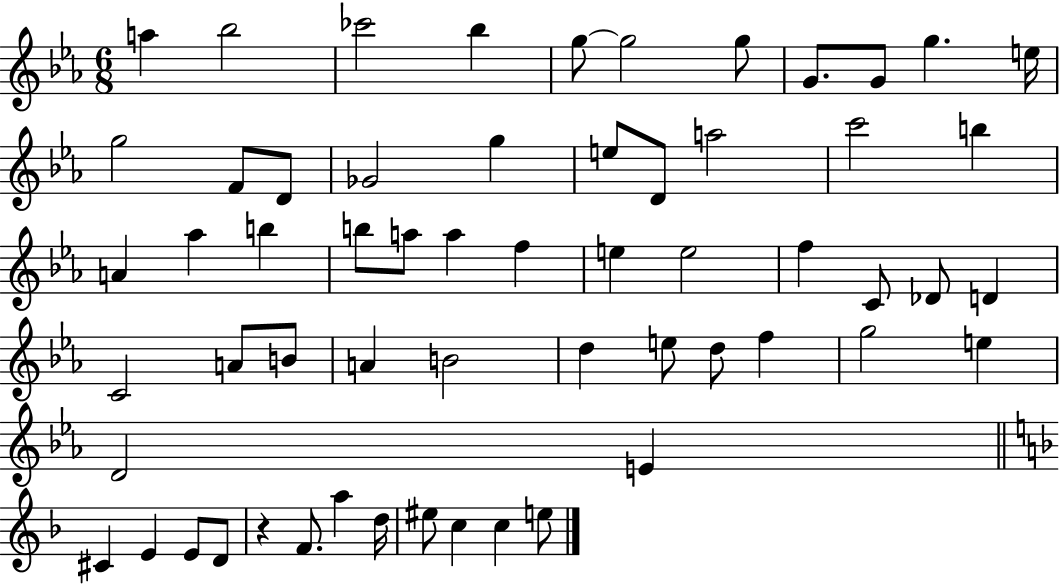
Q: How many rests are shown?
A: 1